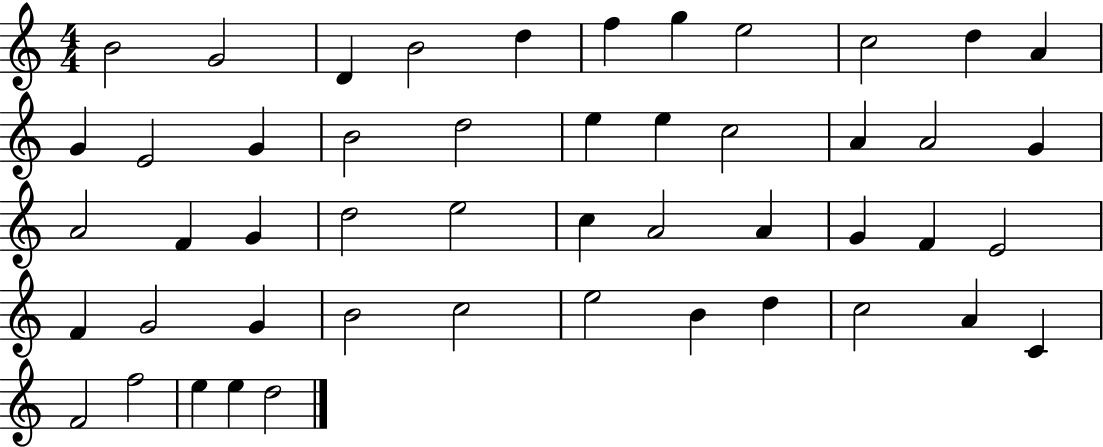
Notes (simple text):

B4/h G4/h D4/q B4/h D5/q F5/q G5/q E5/h C5/h D5/q A4/q G4/q E4/h G4/q B4/h D5/h E5/q E5/q C5/h A4/q A4/h G4/q A4/h F4/q G4/q D5/h E5/h C5/q A4/h A4/q G4/q F4/q E4/h F4/q G4/h G4/q B4/h C5/h E5/h B4/q D5/q C5/h A4/q C4/q F4/h F5/h E5/q E5/q D5/h